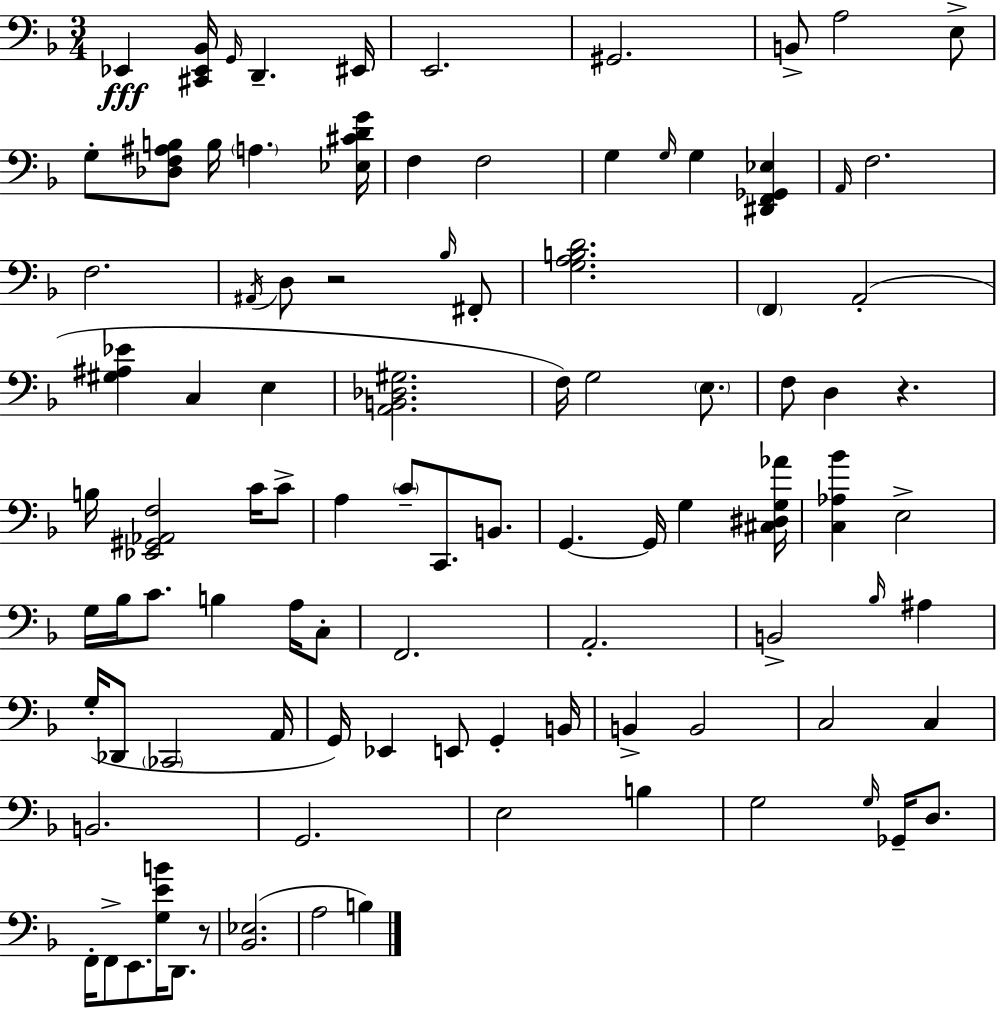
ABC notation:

X:1
T:
M:3/4
L:1/8
K:F clef=bass
!fff!_E,,2 [^C,,_E,,B,,]/2 {G,,/2} !tenuto!D,,3 ^E,,/2 | E,,6 | ^G,,6 | !accent!=B,, A,4 !accent!E, |
.G, [_D,F,^A,=B,] =B,/2 =A,3 [_E,^C=DG]/2 | F,2 F,4 | G,2 {G,/2} G,2 [^D,,F,,_G,,_E,]2 | {A,,/2} F,6 |
F,6 | {/^A,,/2} D, z4 {B,/2} .^F,, | [G,A,=B,D]6 | F,,2 (.A,,4 |
[^G,^A,_E]2 C,2 =E,2 | [A,,=B,,_D,^G,]6 | F,/2) G,4 E,3/2 | F, D,2 z3 |
=B,/2 [_E,,^G,,_A,,F,]4 C/2 !accent!C | A,2 !tenuto!C C,,3/2 =B,,3/2 | G,,3- G,,/2 G,2 [^C,^D,G,_A]/2 | [C,_A,B]2 !accent!E,4 |
G,/2 B,/2 C3/2 =B,2 A,/2 .C, | F,,6 | .A,,6 | !accent!=B,,4 {_B,/2} ^A,2 |
(.G,/2 _D,, _C,,4 A,,/2 | G,,/2) _E,,2 =E,, .G,,2 =B,,/2 | !accent!=B,,2 =B,,4 | C,4 C,2 |
=B,,6 | G,,6 | E,4 =B,2 | G,4 {G,/2} !tenuto!_G,,/2 D,3/2 |
.F,,/2 !accent!F,, E,,3/2 [G,E=B]/2 D,,3/2 z | ([B,,_E,]6 | A,4 =B,2) |]